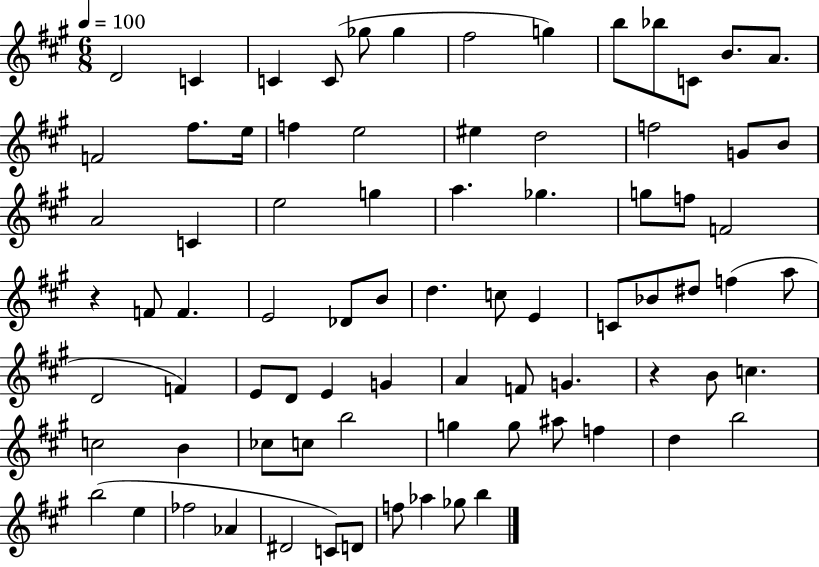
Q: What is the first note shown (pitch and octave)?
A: D4